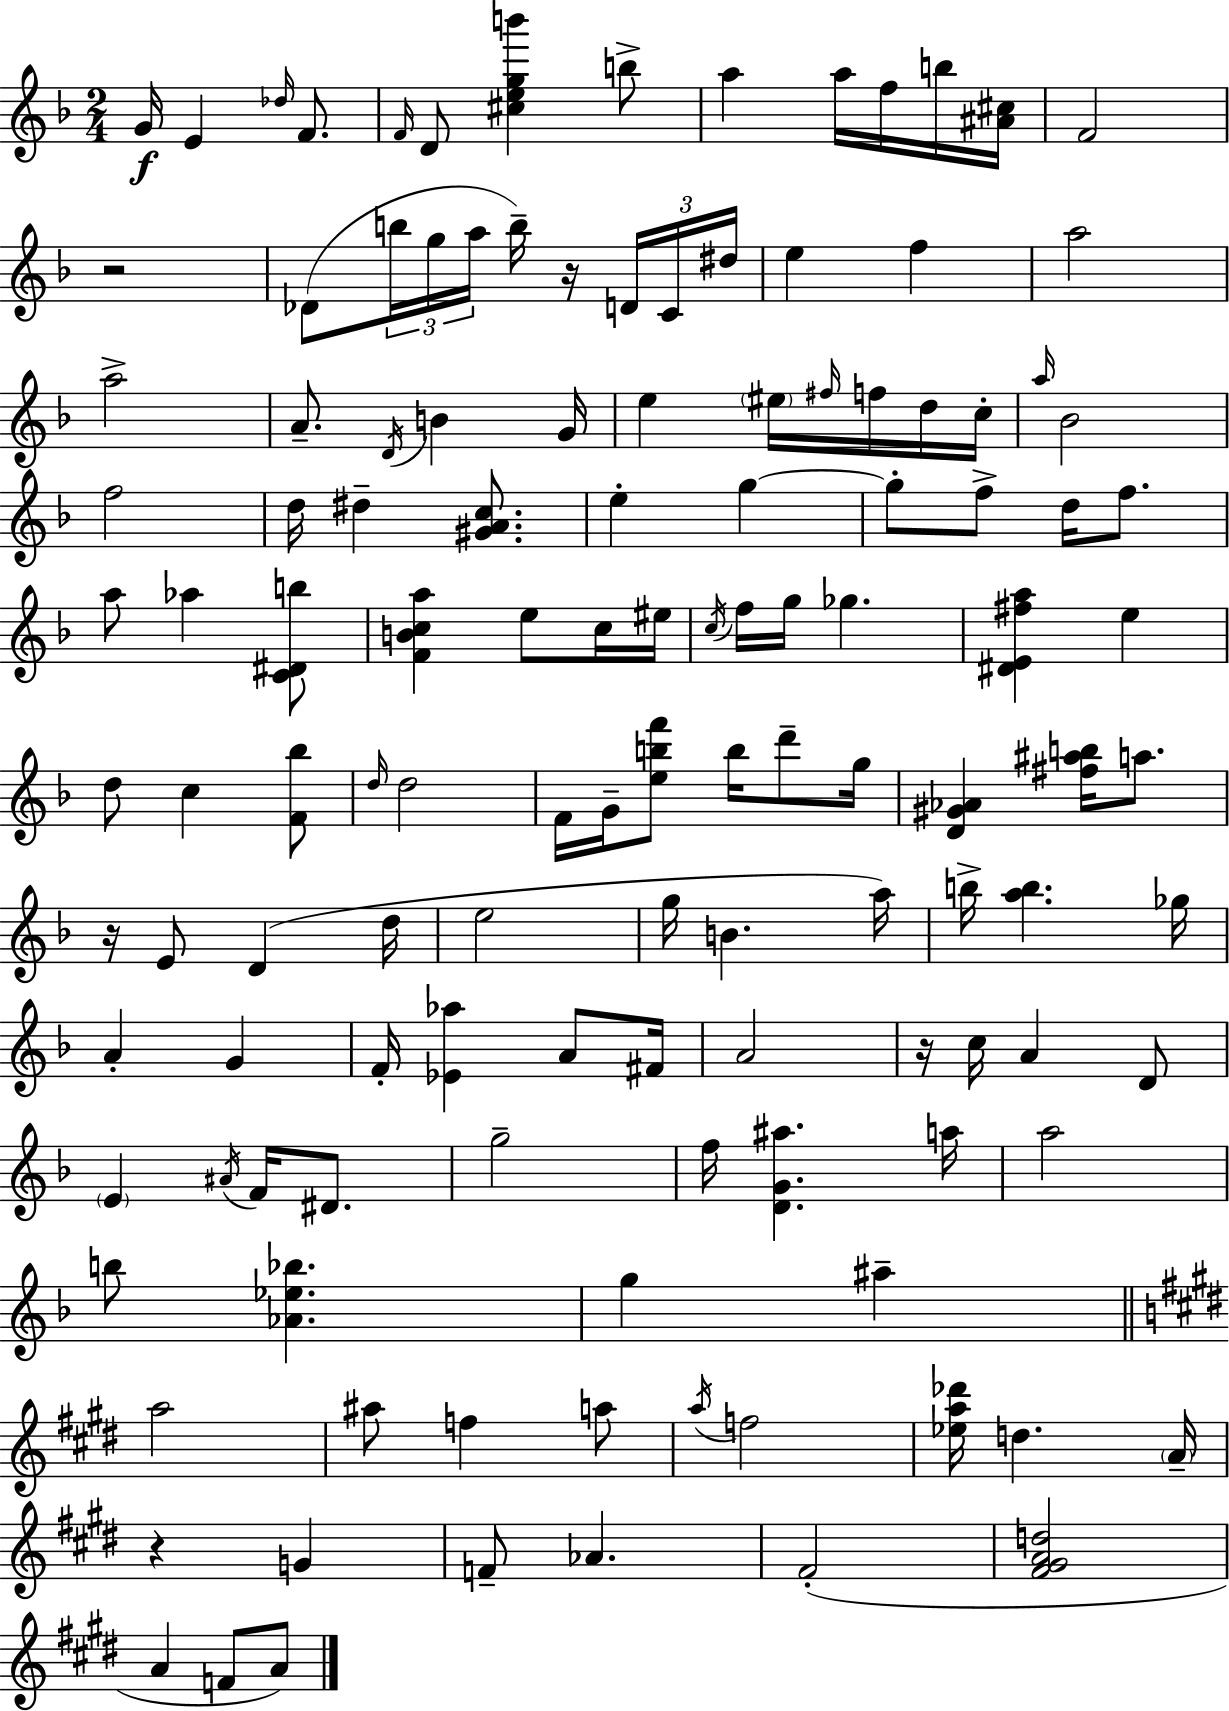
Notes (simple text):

G4/s E4/q {Db5/s} F4/e. {F4/s} D4/e [C#5,E5,G5,B6]/q B5/e A5/q A5/s F5/s B5/s [A#4,C#5]/s F4/h R/h Db4/e 3(B5/s G5/s A5/s) B5/s R/s 3(D4/s C4/s D#5/s) E5/q F5/q A5/h A5/h A4/e. {D4/s} B4/q G4/s E5/q E#5/s {F#5/s} F5/s D5/s C5/s {A5/s} Bb4/h F5/h D5/s D#5/q [G#4,A4,C5]/e. E5/q G5/q G5/e F5/e D5/s F5/e. A5/e Ab5/q [C4,D#4,B5]/e [F4,B4,C5,A5]/q E5/e C5/s E#5/s {C5/s} F5/s G5/s Gb5/q. [D#4,E4,F#5,A5]/q E5/q D5/e C5/q [F4,Bb5]/e {D5/s} D5/h F4/s G4/s [E5,B5,F6]/e B5/s D6/e G5/s [D4,G#4,Ab4]/q [F#5,A#5,B5]/s A5/e. R/s E4/e D4/q D5/s E5/h G5/s B4/q. A5/s B5/s [A5,B5]/q. Gb5/s A4/q G4/q F4/s [Eb4,Ab5]/q A4/e F#4/s A4/h R/s C5/s A4/q D4/e E4/q {A#4/s} F4/s D#4/e. G5/h F5/s [D4,G4,A#5]/q. A5/s A5/h B5/e [Ab4,Eb5,Bb5]/q. G5/q A#5/q A5/h A#5/e F5/q A5/e {A5/s} F5/h [Eb5,A5,Db6]/s D5/q. A4/s R/q G4/q F4/e Ab4/q. F#4/h [F#4,G#4,A4,D5]/h A4/q F4/e A4/e